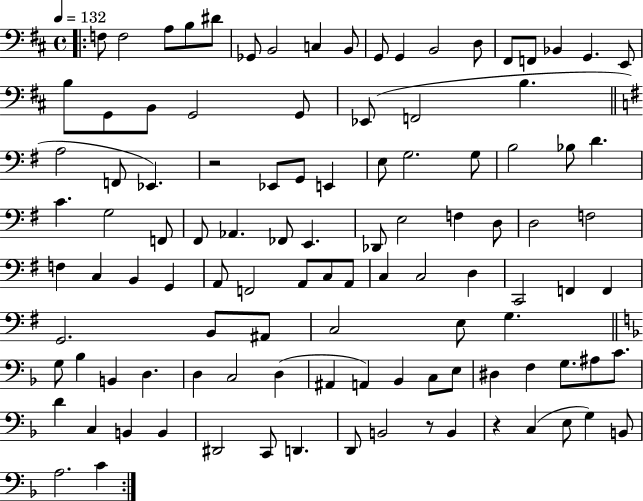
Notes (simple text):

F3/e F3/h A3/e B3/e D#4/e Gb2/e B2/h C3/q B2/e G2/e G2/q B2/h D3/e F#2/e F2/e Bb2/q G2/q. E2/e B3/e G2/e B2/e G2/h G2/e Eb2/e F2/h B3/q. A3/h F2/e Eb2/q. R/h Eb2/e G2/e E2/q E3/e G3/h. G3/e B3/h Bb3/e D4/q. C4/q. G3/h F2/e F#2/e Ab2/q. Fb2/e E2/q. Db2/e E3/h F3/q D3/e D3/h F3/h F3/q C3/q B2/q G2/q A2/e F2/h A2/e C3/e A2/e C3/q C3/h D3/q C2/h F2/q F2/q G2/h. B2/e A#2/e C3/h E3/e G3/q. G3/e Bb3/q B2/q D3/q. D3/q C3/h D3/q A#2/q A2/q Bb2/q C3/e E3/e D#3/q F3/q G3/e. A#3/e C4/e. D4/q C3/q B2/q B2/q D#2/h C2/e D2/q. D2/e B2/h R/e B2/q R/q C3/q E3/e G3/q B2/e A3/h. C4/q